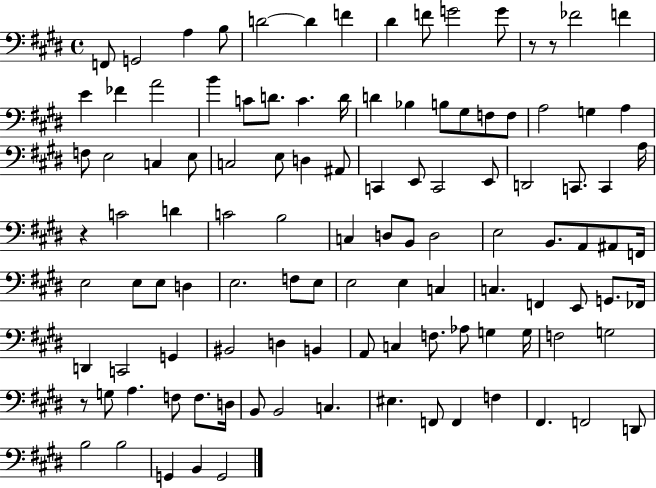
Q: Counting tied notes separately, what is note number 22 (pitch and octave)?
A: D4